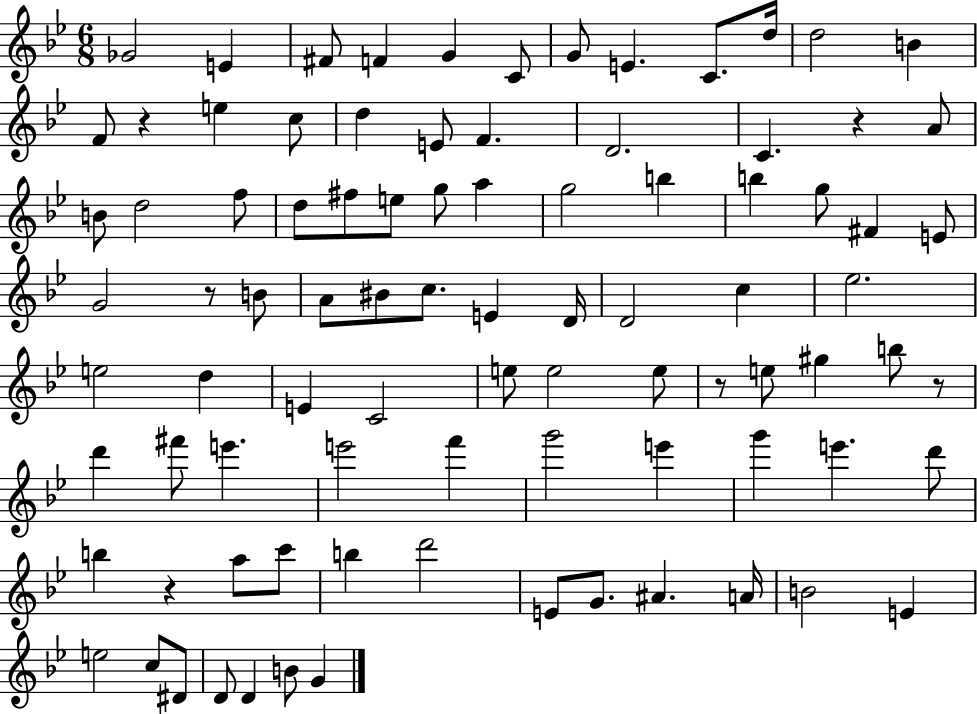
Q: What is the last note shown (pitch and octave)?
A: G4